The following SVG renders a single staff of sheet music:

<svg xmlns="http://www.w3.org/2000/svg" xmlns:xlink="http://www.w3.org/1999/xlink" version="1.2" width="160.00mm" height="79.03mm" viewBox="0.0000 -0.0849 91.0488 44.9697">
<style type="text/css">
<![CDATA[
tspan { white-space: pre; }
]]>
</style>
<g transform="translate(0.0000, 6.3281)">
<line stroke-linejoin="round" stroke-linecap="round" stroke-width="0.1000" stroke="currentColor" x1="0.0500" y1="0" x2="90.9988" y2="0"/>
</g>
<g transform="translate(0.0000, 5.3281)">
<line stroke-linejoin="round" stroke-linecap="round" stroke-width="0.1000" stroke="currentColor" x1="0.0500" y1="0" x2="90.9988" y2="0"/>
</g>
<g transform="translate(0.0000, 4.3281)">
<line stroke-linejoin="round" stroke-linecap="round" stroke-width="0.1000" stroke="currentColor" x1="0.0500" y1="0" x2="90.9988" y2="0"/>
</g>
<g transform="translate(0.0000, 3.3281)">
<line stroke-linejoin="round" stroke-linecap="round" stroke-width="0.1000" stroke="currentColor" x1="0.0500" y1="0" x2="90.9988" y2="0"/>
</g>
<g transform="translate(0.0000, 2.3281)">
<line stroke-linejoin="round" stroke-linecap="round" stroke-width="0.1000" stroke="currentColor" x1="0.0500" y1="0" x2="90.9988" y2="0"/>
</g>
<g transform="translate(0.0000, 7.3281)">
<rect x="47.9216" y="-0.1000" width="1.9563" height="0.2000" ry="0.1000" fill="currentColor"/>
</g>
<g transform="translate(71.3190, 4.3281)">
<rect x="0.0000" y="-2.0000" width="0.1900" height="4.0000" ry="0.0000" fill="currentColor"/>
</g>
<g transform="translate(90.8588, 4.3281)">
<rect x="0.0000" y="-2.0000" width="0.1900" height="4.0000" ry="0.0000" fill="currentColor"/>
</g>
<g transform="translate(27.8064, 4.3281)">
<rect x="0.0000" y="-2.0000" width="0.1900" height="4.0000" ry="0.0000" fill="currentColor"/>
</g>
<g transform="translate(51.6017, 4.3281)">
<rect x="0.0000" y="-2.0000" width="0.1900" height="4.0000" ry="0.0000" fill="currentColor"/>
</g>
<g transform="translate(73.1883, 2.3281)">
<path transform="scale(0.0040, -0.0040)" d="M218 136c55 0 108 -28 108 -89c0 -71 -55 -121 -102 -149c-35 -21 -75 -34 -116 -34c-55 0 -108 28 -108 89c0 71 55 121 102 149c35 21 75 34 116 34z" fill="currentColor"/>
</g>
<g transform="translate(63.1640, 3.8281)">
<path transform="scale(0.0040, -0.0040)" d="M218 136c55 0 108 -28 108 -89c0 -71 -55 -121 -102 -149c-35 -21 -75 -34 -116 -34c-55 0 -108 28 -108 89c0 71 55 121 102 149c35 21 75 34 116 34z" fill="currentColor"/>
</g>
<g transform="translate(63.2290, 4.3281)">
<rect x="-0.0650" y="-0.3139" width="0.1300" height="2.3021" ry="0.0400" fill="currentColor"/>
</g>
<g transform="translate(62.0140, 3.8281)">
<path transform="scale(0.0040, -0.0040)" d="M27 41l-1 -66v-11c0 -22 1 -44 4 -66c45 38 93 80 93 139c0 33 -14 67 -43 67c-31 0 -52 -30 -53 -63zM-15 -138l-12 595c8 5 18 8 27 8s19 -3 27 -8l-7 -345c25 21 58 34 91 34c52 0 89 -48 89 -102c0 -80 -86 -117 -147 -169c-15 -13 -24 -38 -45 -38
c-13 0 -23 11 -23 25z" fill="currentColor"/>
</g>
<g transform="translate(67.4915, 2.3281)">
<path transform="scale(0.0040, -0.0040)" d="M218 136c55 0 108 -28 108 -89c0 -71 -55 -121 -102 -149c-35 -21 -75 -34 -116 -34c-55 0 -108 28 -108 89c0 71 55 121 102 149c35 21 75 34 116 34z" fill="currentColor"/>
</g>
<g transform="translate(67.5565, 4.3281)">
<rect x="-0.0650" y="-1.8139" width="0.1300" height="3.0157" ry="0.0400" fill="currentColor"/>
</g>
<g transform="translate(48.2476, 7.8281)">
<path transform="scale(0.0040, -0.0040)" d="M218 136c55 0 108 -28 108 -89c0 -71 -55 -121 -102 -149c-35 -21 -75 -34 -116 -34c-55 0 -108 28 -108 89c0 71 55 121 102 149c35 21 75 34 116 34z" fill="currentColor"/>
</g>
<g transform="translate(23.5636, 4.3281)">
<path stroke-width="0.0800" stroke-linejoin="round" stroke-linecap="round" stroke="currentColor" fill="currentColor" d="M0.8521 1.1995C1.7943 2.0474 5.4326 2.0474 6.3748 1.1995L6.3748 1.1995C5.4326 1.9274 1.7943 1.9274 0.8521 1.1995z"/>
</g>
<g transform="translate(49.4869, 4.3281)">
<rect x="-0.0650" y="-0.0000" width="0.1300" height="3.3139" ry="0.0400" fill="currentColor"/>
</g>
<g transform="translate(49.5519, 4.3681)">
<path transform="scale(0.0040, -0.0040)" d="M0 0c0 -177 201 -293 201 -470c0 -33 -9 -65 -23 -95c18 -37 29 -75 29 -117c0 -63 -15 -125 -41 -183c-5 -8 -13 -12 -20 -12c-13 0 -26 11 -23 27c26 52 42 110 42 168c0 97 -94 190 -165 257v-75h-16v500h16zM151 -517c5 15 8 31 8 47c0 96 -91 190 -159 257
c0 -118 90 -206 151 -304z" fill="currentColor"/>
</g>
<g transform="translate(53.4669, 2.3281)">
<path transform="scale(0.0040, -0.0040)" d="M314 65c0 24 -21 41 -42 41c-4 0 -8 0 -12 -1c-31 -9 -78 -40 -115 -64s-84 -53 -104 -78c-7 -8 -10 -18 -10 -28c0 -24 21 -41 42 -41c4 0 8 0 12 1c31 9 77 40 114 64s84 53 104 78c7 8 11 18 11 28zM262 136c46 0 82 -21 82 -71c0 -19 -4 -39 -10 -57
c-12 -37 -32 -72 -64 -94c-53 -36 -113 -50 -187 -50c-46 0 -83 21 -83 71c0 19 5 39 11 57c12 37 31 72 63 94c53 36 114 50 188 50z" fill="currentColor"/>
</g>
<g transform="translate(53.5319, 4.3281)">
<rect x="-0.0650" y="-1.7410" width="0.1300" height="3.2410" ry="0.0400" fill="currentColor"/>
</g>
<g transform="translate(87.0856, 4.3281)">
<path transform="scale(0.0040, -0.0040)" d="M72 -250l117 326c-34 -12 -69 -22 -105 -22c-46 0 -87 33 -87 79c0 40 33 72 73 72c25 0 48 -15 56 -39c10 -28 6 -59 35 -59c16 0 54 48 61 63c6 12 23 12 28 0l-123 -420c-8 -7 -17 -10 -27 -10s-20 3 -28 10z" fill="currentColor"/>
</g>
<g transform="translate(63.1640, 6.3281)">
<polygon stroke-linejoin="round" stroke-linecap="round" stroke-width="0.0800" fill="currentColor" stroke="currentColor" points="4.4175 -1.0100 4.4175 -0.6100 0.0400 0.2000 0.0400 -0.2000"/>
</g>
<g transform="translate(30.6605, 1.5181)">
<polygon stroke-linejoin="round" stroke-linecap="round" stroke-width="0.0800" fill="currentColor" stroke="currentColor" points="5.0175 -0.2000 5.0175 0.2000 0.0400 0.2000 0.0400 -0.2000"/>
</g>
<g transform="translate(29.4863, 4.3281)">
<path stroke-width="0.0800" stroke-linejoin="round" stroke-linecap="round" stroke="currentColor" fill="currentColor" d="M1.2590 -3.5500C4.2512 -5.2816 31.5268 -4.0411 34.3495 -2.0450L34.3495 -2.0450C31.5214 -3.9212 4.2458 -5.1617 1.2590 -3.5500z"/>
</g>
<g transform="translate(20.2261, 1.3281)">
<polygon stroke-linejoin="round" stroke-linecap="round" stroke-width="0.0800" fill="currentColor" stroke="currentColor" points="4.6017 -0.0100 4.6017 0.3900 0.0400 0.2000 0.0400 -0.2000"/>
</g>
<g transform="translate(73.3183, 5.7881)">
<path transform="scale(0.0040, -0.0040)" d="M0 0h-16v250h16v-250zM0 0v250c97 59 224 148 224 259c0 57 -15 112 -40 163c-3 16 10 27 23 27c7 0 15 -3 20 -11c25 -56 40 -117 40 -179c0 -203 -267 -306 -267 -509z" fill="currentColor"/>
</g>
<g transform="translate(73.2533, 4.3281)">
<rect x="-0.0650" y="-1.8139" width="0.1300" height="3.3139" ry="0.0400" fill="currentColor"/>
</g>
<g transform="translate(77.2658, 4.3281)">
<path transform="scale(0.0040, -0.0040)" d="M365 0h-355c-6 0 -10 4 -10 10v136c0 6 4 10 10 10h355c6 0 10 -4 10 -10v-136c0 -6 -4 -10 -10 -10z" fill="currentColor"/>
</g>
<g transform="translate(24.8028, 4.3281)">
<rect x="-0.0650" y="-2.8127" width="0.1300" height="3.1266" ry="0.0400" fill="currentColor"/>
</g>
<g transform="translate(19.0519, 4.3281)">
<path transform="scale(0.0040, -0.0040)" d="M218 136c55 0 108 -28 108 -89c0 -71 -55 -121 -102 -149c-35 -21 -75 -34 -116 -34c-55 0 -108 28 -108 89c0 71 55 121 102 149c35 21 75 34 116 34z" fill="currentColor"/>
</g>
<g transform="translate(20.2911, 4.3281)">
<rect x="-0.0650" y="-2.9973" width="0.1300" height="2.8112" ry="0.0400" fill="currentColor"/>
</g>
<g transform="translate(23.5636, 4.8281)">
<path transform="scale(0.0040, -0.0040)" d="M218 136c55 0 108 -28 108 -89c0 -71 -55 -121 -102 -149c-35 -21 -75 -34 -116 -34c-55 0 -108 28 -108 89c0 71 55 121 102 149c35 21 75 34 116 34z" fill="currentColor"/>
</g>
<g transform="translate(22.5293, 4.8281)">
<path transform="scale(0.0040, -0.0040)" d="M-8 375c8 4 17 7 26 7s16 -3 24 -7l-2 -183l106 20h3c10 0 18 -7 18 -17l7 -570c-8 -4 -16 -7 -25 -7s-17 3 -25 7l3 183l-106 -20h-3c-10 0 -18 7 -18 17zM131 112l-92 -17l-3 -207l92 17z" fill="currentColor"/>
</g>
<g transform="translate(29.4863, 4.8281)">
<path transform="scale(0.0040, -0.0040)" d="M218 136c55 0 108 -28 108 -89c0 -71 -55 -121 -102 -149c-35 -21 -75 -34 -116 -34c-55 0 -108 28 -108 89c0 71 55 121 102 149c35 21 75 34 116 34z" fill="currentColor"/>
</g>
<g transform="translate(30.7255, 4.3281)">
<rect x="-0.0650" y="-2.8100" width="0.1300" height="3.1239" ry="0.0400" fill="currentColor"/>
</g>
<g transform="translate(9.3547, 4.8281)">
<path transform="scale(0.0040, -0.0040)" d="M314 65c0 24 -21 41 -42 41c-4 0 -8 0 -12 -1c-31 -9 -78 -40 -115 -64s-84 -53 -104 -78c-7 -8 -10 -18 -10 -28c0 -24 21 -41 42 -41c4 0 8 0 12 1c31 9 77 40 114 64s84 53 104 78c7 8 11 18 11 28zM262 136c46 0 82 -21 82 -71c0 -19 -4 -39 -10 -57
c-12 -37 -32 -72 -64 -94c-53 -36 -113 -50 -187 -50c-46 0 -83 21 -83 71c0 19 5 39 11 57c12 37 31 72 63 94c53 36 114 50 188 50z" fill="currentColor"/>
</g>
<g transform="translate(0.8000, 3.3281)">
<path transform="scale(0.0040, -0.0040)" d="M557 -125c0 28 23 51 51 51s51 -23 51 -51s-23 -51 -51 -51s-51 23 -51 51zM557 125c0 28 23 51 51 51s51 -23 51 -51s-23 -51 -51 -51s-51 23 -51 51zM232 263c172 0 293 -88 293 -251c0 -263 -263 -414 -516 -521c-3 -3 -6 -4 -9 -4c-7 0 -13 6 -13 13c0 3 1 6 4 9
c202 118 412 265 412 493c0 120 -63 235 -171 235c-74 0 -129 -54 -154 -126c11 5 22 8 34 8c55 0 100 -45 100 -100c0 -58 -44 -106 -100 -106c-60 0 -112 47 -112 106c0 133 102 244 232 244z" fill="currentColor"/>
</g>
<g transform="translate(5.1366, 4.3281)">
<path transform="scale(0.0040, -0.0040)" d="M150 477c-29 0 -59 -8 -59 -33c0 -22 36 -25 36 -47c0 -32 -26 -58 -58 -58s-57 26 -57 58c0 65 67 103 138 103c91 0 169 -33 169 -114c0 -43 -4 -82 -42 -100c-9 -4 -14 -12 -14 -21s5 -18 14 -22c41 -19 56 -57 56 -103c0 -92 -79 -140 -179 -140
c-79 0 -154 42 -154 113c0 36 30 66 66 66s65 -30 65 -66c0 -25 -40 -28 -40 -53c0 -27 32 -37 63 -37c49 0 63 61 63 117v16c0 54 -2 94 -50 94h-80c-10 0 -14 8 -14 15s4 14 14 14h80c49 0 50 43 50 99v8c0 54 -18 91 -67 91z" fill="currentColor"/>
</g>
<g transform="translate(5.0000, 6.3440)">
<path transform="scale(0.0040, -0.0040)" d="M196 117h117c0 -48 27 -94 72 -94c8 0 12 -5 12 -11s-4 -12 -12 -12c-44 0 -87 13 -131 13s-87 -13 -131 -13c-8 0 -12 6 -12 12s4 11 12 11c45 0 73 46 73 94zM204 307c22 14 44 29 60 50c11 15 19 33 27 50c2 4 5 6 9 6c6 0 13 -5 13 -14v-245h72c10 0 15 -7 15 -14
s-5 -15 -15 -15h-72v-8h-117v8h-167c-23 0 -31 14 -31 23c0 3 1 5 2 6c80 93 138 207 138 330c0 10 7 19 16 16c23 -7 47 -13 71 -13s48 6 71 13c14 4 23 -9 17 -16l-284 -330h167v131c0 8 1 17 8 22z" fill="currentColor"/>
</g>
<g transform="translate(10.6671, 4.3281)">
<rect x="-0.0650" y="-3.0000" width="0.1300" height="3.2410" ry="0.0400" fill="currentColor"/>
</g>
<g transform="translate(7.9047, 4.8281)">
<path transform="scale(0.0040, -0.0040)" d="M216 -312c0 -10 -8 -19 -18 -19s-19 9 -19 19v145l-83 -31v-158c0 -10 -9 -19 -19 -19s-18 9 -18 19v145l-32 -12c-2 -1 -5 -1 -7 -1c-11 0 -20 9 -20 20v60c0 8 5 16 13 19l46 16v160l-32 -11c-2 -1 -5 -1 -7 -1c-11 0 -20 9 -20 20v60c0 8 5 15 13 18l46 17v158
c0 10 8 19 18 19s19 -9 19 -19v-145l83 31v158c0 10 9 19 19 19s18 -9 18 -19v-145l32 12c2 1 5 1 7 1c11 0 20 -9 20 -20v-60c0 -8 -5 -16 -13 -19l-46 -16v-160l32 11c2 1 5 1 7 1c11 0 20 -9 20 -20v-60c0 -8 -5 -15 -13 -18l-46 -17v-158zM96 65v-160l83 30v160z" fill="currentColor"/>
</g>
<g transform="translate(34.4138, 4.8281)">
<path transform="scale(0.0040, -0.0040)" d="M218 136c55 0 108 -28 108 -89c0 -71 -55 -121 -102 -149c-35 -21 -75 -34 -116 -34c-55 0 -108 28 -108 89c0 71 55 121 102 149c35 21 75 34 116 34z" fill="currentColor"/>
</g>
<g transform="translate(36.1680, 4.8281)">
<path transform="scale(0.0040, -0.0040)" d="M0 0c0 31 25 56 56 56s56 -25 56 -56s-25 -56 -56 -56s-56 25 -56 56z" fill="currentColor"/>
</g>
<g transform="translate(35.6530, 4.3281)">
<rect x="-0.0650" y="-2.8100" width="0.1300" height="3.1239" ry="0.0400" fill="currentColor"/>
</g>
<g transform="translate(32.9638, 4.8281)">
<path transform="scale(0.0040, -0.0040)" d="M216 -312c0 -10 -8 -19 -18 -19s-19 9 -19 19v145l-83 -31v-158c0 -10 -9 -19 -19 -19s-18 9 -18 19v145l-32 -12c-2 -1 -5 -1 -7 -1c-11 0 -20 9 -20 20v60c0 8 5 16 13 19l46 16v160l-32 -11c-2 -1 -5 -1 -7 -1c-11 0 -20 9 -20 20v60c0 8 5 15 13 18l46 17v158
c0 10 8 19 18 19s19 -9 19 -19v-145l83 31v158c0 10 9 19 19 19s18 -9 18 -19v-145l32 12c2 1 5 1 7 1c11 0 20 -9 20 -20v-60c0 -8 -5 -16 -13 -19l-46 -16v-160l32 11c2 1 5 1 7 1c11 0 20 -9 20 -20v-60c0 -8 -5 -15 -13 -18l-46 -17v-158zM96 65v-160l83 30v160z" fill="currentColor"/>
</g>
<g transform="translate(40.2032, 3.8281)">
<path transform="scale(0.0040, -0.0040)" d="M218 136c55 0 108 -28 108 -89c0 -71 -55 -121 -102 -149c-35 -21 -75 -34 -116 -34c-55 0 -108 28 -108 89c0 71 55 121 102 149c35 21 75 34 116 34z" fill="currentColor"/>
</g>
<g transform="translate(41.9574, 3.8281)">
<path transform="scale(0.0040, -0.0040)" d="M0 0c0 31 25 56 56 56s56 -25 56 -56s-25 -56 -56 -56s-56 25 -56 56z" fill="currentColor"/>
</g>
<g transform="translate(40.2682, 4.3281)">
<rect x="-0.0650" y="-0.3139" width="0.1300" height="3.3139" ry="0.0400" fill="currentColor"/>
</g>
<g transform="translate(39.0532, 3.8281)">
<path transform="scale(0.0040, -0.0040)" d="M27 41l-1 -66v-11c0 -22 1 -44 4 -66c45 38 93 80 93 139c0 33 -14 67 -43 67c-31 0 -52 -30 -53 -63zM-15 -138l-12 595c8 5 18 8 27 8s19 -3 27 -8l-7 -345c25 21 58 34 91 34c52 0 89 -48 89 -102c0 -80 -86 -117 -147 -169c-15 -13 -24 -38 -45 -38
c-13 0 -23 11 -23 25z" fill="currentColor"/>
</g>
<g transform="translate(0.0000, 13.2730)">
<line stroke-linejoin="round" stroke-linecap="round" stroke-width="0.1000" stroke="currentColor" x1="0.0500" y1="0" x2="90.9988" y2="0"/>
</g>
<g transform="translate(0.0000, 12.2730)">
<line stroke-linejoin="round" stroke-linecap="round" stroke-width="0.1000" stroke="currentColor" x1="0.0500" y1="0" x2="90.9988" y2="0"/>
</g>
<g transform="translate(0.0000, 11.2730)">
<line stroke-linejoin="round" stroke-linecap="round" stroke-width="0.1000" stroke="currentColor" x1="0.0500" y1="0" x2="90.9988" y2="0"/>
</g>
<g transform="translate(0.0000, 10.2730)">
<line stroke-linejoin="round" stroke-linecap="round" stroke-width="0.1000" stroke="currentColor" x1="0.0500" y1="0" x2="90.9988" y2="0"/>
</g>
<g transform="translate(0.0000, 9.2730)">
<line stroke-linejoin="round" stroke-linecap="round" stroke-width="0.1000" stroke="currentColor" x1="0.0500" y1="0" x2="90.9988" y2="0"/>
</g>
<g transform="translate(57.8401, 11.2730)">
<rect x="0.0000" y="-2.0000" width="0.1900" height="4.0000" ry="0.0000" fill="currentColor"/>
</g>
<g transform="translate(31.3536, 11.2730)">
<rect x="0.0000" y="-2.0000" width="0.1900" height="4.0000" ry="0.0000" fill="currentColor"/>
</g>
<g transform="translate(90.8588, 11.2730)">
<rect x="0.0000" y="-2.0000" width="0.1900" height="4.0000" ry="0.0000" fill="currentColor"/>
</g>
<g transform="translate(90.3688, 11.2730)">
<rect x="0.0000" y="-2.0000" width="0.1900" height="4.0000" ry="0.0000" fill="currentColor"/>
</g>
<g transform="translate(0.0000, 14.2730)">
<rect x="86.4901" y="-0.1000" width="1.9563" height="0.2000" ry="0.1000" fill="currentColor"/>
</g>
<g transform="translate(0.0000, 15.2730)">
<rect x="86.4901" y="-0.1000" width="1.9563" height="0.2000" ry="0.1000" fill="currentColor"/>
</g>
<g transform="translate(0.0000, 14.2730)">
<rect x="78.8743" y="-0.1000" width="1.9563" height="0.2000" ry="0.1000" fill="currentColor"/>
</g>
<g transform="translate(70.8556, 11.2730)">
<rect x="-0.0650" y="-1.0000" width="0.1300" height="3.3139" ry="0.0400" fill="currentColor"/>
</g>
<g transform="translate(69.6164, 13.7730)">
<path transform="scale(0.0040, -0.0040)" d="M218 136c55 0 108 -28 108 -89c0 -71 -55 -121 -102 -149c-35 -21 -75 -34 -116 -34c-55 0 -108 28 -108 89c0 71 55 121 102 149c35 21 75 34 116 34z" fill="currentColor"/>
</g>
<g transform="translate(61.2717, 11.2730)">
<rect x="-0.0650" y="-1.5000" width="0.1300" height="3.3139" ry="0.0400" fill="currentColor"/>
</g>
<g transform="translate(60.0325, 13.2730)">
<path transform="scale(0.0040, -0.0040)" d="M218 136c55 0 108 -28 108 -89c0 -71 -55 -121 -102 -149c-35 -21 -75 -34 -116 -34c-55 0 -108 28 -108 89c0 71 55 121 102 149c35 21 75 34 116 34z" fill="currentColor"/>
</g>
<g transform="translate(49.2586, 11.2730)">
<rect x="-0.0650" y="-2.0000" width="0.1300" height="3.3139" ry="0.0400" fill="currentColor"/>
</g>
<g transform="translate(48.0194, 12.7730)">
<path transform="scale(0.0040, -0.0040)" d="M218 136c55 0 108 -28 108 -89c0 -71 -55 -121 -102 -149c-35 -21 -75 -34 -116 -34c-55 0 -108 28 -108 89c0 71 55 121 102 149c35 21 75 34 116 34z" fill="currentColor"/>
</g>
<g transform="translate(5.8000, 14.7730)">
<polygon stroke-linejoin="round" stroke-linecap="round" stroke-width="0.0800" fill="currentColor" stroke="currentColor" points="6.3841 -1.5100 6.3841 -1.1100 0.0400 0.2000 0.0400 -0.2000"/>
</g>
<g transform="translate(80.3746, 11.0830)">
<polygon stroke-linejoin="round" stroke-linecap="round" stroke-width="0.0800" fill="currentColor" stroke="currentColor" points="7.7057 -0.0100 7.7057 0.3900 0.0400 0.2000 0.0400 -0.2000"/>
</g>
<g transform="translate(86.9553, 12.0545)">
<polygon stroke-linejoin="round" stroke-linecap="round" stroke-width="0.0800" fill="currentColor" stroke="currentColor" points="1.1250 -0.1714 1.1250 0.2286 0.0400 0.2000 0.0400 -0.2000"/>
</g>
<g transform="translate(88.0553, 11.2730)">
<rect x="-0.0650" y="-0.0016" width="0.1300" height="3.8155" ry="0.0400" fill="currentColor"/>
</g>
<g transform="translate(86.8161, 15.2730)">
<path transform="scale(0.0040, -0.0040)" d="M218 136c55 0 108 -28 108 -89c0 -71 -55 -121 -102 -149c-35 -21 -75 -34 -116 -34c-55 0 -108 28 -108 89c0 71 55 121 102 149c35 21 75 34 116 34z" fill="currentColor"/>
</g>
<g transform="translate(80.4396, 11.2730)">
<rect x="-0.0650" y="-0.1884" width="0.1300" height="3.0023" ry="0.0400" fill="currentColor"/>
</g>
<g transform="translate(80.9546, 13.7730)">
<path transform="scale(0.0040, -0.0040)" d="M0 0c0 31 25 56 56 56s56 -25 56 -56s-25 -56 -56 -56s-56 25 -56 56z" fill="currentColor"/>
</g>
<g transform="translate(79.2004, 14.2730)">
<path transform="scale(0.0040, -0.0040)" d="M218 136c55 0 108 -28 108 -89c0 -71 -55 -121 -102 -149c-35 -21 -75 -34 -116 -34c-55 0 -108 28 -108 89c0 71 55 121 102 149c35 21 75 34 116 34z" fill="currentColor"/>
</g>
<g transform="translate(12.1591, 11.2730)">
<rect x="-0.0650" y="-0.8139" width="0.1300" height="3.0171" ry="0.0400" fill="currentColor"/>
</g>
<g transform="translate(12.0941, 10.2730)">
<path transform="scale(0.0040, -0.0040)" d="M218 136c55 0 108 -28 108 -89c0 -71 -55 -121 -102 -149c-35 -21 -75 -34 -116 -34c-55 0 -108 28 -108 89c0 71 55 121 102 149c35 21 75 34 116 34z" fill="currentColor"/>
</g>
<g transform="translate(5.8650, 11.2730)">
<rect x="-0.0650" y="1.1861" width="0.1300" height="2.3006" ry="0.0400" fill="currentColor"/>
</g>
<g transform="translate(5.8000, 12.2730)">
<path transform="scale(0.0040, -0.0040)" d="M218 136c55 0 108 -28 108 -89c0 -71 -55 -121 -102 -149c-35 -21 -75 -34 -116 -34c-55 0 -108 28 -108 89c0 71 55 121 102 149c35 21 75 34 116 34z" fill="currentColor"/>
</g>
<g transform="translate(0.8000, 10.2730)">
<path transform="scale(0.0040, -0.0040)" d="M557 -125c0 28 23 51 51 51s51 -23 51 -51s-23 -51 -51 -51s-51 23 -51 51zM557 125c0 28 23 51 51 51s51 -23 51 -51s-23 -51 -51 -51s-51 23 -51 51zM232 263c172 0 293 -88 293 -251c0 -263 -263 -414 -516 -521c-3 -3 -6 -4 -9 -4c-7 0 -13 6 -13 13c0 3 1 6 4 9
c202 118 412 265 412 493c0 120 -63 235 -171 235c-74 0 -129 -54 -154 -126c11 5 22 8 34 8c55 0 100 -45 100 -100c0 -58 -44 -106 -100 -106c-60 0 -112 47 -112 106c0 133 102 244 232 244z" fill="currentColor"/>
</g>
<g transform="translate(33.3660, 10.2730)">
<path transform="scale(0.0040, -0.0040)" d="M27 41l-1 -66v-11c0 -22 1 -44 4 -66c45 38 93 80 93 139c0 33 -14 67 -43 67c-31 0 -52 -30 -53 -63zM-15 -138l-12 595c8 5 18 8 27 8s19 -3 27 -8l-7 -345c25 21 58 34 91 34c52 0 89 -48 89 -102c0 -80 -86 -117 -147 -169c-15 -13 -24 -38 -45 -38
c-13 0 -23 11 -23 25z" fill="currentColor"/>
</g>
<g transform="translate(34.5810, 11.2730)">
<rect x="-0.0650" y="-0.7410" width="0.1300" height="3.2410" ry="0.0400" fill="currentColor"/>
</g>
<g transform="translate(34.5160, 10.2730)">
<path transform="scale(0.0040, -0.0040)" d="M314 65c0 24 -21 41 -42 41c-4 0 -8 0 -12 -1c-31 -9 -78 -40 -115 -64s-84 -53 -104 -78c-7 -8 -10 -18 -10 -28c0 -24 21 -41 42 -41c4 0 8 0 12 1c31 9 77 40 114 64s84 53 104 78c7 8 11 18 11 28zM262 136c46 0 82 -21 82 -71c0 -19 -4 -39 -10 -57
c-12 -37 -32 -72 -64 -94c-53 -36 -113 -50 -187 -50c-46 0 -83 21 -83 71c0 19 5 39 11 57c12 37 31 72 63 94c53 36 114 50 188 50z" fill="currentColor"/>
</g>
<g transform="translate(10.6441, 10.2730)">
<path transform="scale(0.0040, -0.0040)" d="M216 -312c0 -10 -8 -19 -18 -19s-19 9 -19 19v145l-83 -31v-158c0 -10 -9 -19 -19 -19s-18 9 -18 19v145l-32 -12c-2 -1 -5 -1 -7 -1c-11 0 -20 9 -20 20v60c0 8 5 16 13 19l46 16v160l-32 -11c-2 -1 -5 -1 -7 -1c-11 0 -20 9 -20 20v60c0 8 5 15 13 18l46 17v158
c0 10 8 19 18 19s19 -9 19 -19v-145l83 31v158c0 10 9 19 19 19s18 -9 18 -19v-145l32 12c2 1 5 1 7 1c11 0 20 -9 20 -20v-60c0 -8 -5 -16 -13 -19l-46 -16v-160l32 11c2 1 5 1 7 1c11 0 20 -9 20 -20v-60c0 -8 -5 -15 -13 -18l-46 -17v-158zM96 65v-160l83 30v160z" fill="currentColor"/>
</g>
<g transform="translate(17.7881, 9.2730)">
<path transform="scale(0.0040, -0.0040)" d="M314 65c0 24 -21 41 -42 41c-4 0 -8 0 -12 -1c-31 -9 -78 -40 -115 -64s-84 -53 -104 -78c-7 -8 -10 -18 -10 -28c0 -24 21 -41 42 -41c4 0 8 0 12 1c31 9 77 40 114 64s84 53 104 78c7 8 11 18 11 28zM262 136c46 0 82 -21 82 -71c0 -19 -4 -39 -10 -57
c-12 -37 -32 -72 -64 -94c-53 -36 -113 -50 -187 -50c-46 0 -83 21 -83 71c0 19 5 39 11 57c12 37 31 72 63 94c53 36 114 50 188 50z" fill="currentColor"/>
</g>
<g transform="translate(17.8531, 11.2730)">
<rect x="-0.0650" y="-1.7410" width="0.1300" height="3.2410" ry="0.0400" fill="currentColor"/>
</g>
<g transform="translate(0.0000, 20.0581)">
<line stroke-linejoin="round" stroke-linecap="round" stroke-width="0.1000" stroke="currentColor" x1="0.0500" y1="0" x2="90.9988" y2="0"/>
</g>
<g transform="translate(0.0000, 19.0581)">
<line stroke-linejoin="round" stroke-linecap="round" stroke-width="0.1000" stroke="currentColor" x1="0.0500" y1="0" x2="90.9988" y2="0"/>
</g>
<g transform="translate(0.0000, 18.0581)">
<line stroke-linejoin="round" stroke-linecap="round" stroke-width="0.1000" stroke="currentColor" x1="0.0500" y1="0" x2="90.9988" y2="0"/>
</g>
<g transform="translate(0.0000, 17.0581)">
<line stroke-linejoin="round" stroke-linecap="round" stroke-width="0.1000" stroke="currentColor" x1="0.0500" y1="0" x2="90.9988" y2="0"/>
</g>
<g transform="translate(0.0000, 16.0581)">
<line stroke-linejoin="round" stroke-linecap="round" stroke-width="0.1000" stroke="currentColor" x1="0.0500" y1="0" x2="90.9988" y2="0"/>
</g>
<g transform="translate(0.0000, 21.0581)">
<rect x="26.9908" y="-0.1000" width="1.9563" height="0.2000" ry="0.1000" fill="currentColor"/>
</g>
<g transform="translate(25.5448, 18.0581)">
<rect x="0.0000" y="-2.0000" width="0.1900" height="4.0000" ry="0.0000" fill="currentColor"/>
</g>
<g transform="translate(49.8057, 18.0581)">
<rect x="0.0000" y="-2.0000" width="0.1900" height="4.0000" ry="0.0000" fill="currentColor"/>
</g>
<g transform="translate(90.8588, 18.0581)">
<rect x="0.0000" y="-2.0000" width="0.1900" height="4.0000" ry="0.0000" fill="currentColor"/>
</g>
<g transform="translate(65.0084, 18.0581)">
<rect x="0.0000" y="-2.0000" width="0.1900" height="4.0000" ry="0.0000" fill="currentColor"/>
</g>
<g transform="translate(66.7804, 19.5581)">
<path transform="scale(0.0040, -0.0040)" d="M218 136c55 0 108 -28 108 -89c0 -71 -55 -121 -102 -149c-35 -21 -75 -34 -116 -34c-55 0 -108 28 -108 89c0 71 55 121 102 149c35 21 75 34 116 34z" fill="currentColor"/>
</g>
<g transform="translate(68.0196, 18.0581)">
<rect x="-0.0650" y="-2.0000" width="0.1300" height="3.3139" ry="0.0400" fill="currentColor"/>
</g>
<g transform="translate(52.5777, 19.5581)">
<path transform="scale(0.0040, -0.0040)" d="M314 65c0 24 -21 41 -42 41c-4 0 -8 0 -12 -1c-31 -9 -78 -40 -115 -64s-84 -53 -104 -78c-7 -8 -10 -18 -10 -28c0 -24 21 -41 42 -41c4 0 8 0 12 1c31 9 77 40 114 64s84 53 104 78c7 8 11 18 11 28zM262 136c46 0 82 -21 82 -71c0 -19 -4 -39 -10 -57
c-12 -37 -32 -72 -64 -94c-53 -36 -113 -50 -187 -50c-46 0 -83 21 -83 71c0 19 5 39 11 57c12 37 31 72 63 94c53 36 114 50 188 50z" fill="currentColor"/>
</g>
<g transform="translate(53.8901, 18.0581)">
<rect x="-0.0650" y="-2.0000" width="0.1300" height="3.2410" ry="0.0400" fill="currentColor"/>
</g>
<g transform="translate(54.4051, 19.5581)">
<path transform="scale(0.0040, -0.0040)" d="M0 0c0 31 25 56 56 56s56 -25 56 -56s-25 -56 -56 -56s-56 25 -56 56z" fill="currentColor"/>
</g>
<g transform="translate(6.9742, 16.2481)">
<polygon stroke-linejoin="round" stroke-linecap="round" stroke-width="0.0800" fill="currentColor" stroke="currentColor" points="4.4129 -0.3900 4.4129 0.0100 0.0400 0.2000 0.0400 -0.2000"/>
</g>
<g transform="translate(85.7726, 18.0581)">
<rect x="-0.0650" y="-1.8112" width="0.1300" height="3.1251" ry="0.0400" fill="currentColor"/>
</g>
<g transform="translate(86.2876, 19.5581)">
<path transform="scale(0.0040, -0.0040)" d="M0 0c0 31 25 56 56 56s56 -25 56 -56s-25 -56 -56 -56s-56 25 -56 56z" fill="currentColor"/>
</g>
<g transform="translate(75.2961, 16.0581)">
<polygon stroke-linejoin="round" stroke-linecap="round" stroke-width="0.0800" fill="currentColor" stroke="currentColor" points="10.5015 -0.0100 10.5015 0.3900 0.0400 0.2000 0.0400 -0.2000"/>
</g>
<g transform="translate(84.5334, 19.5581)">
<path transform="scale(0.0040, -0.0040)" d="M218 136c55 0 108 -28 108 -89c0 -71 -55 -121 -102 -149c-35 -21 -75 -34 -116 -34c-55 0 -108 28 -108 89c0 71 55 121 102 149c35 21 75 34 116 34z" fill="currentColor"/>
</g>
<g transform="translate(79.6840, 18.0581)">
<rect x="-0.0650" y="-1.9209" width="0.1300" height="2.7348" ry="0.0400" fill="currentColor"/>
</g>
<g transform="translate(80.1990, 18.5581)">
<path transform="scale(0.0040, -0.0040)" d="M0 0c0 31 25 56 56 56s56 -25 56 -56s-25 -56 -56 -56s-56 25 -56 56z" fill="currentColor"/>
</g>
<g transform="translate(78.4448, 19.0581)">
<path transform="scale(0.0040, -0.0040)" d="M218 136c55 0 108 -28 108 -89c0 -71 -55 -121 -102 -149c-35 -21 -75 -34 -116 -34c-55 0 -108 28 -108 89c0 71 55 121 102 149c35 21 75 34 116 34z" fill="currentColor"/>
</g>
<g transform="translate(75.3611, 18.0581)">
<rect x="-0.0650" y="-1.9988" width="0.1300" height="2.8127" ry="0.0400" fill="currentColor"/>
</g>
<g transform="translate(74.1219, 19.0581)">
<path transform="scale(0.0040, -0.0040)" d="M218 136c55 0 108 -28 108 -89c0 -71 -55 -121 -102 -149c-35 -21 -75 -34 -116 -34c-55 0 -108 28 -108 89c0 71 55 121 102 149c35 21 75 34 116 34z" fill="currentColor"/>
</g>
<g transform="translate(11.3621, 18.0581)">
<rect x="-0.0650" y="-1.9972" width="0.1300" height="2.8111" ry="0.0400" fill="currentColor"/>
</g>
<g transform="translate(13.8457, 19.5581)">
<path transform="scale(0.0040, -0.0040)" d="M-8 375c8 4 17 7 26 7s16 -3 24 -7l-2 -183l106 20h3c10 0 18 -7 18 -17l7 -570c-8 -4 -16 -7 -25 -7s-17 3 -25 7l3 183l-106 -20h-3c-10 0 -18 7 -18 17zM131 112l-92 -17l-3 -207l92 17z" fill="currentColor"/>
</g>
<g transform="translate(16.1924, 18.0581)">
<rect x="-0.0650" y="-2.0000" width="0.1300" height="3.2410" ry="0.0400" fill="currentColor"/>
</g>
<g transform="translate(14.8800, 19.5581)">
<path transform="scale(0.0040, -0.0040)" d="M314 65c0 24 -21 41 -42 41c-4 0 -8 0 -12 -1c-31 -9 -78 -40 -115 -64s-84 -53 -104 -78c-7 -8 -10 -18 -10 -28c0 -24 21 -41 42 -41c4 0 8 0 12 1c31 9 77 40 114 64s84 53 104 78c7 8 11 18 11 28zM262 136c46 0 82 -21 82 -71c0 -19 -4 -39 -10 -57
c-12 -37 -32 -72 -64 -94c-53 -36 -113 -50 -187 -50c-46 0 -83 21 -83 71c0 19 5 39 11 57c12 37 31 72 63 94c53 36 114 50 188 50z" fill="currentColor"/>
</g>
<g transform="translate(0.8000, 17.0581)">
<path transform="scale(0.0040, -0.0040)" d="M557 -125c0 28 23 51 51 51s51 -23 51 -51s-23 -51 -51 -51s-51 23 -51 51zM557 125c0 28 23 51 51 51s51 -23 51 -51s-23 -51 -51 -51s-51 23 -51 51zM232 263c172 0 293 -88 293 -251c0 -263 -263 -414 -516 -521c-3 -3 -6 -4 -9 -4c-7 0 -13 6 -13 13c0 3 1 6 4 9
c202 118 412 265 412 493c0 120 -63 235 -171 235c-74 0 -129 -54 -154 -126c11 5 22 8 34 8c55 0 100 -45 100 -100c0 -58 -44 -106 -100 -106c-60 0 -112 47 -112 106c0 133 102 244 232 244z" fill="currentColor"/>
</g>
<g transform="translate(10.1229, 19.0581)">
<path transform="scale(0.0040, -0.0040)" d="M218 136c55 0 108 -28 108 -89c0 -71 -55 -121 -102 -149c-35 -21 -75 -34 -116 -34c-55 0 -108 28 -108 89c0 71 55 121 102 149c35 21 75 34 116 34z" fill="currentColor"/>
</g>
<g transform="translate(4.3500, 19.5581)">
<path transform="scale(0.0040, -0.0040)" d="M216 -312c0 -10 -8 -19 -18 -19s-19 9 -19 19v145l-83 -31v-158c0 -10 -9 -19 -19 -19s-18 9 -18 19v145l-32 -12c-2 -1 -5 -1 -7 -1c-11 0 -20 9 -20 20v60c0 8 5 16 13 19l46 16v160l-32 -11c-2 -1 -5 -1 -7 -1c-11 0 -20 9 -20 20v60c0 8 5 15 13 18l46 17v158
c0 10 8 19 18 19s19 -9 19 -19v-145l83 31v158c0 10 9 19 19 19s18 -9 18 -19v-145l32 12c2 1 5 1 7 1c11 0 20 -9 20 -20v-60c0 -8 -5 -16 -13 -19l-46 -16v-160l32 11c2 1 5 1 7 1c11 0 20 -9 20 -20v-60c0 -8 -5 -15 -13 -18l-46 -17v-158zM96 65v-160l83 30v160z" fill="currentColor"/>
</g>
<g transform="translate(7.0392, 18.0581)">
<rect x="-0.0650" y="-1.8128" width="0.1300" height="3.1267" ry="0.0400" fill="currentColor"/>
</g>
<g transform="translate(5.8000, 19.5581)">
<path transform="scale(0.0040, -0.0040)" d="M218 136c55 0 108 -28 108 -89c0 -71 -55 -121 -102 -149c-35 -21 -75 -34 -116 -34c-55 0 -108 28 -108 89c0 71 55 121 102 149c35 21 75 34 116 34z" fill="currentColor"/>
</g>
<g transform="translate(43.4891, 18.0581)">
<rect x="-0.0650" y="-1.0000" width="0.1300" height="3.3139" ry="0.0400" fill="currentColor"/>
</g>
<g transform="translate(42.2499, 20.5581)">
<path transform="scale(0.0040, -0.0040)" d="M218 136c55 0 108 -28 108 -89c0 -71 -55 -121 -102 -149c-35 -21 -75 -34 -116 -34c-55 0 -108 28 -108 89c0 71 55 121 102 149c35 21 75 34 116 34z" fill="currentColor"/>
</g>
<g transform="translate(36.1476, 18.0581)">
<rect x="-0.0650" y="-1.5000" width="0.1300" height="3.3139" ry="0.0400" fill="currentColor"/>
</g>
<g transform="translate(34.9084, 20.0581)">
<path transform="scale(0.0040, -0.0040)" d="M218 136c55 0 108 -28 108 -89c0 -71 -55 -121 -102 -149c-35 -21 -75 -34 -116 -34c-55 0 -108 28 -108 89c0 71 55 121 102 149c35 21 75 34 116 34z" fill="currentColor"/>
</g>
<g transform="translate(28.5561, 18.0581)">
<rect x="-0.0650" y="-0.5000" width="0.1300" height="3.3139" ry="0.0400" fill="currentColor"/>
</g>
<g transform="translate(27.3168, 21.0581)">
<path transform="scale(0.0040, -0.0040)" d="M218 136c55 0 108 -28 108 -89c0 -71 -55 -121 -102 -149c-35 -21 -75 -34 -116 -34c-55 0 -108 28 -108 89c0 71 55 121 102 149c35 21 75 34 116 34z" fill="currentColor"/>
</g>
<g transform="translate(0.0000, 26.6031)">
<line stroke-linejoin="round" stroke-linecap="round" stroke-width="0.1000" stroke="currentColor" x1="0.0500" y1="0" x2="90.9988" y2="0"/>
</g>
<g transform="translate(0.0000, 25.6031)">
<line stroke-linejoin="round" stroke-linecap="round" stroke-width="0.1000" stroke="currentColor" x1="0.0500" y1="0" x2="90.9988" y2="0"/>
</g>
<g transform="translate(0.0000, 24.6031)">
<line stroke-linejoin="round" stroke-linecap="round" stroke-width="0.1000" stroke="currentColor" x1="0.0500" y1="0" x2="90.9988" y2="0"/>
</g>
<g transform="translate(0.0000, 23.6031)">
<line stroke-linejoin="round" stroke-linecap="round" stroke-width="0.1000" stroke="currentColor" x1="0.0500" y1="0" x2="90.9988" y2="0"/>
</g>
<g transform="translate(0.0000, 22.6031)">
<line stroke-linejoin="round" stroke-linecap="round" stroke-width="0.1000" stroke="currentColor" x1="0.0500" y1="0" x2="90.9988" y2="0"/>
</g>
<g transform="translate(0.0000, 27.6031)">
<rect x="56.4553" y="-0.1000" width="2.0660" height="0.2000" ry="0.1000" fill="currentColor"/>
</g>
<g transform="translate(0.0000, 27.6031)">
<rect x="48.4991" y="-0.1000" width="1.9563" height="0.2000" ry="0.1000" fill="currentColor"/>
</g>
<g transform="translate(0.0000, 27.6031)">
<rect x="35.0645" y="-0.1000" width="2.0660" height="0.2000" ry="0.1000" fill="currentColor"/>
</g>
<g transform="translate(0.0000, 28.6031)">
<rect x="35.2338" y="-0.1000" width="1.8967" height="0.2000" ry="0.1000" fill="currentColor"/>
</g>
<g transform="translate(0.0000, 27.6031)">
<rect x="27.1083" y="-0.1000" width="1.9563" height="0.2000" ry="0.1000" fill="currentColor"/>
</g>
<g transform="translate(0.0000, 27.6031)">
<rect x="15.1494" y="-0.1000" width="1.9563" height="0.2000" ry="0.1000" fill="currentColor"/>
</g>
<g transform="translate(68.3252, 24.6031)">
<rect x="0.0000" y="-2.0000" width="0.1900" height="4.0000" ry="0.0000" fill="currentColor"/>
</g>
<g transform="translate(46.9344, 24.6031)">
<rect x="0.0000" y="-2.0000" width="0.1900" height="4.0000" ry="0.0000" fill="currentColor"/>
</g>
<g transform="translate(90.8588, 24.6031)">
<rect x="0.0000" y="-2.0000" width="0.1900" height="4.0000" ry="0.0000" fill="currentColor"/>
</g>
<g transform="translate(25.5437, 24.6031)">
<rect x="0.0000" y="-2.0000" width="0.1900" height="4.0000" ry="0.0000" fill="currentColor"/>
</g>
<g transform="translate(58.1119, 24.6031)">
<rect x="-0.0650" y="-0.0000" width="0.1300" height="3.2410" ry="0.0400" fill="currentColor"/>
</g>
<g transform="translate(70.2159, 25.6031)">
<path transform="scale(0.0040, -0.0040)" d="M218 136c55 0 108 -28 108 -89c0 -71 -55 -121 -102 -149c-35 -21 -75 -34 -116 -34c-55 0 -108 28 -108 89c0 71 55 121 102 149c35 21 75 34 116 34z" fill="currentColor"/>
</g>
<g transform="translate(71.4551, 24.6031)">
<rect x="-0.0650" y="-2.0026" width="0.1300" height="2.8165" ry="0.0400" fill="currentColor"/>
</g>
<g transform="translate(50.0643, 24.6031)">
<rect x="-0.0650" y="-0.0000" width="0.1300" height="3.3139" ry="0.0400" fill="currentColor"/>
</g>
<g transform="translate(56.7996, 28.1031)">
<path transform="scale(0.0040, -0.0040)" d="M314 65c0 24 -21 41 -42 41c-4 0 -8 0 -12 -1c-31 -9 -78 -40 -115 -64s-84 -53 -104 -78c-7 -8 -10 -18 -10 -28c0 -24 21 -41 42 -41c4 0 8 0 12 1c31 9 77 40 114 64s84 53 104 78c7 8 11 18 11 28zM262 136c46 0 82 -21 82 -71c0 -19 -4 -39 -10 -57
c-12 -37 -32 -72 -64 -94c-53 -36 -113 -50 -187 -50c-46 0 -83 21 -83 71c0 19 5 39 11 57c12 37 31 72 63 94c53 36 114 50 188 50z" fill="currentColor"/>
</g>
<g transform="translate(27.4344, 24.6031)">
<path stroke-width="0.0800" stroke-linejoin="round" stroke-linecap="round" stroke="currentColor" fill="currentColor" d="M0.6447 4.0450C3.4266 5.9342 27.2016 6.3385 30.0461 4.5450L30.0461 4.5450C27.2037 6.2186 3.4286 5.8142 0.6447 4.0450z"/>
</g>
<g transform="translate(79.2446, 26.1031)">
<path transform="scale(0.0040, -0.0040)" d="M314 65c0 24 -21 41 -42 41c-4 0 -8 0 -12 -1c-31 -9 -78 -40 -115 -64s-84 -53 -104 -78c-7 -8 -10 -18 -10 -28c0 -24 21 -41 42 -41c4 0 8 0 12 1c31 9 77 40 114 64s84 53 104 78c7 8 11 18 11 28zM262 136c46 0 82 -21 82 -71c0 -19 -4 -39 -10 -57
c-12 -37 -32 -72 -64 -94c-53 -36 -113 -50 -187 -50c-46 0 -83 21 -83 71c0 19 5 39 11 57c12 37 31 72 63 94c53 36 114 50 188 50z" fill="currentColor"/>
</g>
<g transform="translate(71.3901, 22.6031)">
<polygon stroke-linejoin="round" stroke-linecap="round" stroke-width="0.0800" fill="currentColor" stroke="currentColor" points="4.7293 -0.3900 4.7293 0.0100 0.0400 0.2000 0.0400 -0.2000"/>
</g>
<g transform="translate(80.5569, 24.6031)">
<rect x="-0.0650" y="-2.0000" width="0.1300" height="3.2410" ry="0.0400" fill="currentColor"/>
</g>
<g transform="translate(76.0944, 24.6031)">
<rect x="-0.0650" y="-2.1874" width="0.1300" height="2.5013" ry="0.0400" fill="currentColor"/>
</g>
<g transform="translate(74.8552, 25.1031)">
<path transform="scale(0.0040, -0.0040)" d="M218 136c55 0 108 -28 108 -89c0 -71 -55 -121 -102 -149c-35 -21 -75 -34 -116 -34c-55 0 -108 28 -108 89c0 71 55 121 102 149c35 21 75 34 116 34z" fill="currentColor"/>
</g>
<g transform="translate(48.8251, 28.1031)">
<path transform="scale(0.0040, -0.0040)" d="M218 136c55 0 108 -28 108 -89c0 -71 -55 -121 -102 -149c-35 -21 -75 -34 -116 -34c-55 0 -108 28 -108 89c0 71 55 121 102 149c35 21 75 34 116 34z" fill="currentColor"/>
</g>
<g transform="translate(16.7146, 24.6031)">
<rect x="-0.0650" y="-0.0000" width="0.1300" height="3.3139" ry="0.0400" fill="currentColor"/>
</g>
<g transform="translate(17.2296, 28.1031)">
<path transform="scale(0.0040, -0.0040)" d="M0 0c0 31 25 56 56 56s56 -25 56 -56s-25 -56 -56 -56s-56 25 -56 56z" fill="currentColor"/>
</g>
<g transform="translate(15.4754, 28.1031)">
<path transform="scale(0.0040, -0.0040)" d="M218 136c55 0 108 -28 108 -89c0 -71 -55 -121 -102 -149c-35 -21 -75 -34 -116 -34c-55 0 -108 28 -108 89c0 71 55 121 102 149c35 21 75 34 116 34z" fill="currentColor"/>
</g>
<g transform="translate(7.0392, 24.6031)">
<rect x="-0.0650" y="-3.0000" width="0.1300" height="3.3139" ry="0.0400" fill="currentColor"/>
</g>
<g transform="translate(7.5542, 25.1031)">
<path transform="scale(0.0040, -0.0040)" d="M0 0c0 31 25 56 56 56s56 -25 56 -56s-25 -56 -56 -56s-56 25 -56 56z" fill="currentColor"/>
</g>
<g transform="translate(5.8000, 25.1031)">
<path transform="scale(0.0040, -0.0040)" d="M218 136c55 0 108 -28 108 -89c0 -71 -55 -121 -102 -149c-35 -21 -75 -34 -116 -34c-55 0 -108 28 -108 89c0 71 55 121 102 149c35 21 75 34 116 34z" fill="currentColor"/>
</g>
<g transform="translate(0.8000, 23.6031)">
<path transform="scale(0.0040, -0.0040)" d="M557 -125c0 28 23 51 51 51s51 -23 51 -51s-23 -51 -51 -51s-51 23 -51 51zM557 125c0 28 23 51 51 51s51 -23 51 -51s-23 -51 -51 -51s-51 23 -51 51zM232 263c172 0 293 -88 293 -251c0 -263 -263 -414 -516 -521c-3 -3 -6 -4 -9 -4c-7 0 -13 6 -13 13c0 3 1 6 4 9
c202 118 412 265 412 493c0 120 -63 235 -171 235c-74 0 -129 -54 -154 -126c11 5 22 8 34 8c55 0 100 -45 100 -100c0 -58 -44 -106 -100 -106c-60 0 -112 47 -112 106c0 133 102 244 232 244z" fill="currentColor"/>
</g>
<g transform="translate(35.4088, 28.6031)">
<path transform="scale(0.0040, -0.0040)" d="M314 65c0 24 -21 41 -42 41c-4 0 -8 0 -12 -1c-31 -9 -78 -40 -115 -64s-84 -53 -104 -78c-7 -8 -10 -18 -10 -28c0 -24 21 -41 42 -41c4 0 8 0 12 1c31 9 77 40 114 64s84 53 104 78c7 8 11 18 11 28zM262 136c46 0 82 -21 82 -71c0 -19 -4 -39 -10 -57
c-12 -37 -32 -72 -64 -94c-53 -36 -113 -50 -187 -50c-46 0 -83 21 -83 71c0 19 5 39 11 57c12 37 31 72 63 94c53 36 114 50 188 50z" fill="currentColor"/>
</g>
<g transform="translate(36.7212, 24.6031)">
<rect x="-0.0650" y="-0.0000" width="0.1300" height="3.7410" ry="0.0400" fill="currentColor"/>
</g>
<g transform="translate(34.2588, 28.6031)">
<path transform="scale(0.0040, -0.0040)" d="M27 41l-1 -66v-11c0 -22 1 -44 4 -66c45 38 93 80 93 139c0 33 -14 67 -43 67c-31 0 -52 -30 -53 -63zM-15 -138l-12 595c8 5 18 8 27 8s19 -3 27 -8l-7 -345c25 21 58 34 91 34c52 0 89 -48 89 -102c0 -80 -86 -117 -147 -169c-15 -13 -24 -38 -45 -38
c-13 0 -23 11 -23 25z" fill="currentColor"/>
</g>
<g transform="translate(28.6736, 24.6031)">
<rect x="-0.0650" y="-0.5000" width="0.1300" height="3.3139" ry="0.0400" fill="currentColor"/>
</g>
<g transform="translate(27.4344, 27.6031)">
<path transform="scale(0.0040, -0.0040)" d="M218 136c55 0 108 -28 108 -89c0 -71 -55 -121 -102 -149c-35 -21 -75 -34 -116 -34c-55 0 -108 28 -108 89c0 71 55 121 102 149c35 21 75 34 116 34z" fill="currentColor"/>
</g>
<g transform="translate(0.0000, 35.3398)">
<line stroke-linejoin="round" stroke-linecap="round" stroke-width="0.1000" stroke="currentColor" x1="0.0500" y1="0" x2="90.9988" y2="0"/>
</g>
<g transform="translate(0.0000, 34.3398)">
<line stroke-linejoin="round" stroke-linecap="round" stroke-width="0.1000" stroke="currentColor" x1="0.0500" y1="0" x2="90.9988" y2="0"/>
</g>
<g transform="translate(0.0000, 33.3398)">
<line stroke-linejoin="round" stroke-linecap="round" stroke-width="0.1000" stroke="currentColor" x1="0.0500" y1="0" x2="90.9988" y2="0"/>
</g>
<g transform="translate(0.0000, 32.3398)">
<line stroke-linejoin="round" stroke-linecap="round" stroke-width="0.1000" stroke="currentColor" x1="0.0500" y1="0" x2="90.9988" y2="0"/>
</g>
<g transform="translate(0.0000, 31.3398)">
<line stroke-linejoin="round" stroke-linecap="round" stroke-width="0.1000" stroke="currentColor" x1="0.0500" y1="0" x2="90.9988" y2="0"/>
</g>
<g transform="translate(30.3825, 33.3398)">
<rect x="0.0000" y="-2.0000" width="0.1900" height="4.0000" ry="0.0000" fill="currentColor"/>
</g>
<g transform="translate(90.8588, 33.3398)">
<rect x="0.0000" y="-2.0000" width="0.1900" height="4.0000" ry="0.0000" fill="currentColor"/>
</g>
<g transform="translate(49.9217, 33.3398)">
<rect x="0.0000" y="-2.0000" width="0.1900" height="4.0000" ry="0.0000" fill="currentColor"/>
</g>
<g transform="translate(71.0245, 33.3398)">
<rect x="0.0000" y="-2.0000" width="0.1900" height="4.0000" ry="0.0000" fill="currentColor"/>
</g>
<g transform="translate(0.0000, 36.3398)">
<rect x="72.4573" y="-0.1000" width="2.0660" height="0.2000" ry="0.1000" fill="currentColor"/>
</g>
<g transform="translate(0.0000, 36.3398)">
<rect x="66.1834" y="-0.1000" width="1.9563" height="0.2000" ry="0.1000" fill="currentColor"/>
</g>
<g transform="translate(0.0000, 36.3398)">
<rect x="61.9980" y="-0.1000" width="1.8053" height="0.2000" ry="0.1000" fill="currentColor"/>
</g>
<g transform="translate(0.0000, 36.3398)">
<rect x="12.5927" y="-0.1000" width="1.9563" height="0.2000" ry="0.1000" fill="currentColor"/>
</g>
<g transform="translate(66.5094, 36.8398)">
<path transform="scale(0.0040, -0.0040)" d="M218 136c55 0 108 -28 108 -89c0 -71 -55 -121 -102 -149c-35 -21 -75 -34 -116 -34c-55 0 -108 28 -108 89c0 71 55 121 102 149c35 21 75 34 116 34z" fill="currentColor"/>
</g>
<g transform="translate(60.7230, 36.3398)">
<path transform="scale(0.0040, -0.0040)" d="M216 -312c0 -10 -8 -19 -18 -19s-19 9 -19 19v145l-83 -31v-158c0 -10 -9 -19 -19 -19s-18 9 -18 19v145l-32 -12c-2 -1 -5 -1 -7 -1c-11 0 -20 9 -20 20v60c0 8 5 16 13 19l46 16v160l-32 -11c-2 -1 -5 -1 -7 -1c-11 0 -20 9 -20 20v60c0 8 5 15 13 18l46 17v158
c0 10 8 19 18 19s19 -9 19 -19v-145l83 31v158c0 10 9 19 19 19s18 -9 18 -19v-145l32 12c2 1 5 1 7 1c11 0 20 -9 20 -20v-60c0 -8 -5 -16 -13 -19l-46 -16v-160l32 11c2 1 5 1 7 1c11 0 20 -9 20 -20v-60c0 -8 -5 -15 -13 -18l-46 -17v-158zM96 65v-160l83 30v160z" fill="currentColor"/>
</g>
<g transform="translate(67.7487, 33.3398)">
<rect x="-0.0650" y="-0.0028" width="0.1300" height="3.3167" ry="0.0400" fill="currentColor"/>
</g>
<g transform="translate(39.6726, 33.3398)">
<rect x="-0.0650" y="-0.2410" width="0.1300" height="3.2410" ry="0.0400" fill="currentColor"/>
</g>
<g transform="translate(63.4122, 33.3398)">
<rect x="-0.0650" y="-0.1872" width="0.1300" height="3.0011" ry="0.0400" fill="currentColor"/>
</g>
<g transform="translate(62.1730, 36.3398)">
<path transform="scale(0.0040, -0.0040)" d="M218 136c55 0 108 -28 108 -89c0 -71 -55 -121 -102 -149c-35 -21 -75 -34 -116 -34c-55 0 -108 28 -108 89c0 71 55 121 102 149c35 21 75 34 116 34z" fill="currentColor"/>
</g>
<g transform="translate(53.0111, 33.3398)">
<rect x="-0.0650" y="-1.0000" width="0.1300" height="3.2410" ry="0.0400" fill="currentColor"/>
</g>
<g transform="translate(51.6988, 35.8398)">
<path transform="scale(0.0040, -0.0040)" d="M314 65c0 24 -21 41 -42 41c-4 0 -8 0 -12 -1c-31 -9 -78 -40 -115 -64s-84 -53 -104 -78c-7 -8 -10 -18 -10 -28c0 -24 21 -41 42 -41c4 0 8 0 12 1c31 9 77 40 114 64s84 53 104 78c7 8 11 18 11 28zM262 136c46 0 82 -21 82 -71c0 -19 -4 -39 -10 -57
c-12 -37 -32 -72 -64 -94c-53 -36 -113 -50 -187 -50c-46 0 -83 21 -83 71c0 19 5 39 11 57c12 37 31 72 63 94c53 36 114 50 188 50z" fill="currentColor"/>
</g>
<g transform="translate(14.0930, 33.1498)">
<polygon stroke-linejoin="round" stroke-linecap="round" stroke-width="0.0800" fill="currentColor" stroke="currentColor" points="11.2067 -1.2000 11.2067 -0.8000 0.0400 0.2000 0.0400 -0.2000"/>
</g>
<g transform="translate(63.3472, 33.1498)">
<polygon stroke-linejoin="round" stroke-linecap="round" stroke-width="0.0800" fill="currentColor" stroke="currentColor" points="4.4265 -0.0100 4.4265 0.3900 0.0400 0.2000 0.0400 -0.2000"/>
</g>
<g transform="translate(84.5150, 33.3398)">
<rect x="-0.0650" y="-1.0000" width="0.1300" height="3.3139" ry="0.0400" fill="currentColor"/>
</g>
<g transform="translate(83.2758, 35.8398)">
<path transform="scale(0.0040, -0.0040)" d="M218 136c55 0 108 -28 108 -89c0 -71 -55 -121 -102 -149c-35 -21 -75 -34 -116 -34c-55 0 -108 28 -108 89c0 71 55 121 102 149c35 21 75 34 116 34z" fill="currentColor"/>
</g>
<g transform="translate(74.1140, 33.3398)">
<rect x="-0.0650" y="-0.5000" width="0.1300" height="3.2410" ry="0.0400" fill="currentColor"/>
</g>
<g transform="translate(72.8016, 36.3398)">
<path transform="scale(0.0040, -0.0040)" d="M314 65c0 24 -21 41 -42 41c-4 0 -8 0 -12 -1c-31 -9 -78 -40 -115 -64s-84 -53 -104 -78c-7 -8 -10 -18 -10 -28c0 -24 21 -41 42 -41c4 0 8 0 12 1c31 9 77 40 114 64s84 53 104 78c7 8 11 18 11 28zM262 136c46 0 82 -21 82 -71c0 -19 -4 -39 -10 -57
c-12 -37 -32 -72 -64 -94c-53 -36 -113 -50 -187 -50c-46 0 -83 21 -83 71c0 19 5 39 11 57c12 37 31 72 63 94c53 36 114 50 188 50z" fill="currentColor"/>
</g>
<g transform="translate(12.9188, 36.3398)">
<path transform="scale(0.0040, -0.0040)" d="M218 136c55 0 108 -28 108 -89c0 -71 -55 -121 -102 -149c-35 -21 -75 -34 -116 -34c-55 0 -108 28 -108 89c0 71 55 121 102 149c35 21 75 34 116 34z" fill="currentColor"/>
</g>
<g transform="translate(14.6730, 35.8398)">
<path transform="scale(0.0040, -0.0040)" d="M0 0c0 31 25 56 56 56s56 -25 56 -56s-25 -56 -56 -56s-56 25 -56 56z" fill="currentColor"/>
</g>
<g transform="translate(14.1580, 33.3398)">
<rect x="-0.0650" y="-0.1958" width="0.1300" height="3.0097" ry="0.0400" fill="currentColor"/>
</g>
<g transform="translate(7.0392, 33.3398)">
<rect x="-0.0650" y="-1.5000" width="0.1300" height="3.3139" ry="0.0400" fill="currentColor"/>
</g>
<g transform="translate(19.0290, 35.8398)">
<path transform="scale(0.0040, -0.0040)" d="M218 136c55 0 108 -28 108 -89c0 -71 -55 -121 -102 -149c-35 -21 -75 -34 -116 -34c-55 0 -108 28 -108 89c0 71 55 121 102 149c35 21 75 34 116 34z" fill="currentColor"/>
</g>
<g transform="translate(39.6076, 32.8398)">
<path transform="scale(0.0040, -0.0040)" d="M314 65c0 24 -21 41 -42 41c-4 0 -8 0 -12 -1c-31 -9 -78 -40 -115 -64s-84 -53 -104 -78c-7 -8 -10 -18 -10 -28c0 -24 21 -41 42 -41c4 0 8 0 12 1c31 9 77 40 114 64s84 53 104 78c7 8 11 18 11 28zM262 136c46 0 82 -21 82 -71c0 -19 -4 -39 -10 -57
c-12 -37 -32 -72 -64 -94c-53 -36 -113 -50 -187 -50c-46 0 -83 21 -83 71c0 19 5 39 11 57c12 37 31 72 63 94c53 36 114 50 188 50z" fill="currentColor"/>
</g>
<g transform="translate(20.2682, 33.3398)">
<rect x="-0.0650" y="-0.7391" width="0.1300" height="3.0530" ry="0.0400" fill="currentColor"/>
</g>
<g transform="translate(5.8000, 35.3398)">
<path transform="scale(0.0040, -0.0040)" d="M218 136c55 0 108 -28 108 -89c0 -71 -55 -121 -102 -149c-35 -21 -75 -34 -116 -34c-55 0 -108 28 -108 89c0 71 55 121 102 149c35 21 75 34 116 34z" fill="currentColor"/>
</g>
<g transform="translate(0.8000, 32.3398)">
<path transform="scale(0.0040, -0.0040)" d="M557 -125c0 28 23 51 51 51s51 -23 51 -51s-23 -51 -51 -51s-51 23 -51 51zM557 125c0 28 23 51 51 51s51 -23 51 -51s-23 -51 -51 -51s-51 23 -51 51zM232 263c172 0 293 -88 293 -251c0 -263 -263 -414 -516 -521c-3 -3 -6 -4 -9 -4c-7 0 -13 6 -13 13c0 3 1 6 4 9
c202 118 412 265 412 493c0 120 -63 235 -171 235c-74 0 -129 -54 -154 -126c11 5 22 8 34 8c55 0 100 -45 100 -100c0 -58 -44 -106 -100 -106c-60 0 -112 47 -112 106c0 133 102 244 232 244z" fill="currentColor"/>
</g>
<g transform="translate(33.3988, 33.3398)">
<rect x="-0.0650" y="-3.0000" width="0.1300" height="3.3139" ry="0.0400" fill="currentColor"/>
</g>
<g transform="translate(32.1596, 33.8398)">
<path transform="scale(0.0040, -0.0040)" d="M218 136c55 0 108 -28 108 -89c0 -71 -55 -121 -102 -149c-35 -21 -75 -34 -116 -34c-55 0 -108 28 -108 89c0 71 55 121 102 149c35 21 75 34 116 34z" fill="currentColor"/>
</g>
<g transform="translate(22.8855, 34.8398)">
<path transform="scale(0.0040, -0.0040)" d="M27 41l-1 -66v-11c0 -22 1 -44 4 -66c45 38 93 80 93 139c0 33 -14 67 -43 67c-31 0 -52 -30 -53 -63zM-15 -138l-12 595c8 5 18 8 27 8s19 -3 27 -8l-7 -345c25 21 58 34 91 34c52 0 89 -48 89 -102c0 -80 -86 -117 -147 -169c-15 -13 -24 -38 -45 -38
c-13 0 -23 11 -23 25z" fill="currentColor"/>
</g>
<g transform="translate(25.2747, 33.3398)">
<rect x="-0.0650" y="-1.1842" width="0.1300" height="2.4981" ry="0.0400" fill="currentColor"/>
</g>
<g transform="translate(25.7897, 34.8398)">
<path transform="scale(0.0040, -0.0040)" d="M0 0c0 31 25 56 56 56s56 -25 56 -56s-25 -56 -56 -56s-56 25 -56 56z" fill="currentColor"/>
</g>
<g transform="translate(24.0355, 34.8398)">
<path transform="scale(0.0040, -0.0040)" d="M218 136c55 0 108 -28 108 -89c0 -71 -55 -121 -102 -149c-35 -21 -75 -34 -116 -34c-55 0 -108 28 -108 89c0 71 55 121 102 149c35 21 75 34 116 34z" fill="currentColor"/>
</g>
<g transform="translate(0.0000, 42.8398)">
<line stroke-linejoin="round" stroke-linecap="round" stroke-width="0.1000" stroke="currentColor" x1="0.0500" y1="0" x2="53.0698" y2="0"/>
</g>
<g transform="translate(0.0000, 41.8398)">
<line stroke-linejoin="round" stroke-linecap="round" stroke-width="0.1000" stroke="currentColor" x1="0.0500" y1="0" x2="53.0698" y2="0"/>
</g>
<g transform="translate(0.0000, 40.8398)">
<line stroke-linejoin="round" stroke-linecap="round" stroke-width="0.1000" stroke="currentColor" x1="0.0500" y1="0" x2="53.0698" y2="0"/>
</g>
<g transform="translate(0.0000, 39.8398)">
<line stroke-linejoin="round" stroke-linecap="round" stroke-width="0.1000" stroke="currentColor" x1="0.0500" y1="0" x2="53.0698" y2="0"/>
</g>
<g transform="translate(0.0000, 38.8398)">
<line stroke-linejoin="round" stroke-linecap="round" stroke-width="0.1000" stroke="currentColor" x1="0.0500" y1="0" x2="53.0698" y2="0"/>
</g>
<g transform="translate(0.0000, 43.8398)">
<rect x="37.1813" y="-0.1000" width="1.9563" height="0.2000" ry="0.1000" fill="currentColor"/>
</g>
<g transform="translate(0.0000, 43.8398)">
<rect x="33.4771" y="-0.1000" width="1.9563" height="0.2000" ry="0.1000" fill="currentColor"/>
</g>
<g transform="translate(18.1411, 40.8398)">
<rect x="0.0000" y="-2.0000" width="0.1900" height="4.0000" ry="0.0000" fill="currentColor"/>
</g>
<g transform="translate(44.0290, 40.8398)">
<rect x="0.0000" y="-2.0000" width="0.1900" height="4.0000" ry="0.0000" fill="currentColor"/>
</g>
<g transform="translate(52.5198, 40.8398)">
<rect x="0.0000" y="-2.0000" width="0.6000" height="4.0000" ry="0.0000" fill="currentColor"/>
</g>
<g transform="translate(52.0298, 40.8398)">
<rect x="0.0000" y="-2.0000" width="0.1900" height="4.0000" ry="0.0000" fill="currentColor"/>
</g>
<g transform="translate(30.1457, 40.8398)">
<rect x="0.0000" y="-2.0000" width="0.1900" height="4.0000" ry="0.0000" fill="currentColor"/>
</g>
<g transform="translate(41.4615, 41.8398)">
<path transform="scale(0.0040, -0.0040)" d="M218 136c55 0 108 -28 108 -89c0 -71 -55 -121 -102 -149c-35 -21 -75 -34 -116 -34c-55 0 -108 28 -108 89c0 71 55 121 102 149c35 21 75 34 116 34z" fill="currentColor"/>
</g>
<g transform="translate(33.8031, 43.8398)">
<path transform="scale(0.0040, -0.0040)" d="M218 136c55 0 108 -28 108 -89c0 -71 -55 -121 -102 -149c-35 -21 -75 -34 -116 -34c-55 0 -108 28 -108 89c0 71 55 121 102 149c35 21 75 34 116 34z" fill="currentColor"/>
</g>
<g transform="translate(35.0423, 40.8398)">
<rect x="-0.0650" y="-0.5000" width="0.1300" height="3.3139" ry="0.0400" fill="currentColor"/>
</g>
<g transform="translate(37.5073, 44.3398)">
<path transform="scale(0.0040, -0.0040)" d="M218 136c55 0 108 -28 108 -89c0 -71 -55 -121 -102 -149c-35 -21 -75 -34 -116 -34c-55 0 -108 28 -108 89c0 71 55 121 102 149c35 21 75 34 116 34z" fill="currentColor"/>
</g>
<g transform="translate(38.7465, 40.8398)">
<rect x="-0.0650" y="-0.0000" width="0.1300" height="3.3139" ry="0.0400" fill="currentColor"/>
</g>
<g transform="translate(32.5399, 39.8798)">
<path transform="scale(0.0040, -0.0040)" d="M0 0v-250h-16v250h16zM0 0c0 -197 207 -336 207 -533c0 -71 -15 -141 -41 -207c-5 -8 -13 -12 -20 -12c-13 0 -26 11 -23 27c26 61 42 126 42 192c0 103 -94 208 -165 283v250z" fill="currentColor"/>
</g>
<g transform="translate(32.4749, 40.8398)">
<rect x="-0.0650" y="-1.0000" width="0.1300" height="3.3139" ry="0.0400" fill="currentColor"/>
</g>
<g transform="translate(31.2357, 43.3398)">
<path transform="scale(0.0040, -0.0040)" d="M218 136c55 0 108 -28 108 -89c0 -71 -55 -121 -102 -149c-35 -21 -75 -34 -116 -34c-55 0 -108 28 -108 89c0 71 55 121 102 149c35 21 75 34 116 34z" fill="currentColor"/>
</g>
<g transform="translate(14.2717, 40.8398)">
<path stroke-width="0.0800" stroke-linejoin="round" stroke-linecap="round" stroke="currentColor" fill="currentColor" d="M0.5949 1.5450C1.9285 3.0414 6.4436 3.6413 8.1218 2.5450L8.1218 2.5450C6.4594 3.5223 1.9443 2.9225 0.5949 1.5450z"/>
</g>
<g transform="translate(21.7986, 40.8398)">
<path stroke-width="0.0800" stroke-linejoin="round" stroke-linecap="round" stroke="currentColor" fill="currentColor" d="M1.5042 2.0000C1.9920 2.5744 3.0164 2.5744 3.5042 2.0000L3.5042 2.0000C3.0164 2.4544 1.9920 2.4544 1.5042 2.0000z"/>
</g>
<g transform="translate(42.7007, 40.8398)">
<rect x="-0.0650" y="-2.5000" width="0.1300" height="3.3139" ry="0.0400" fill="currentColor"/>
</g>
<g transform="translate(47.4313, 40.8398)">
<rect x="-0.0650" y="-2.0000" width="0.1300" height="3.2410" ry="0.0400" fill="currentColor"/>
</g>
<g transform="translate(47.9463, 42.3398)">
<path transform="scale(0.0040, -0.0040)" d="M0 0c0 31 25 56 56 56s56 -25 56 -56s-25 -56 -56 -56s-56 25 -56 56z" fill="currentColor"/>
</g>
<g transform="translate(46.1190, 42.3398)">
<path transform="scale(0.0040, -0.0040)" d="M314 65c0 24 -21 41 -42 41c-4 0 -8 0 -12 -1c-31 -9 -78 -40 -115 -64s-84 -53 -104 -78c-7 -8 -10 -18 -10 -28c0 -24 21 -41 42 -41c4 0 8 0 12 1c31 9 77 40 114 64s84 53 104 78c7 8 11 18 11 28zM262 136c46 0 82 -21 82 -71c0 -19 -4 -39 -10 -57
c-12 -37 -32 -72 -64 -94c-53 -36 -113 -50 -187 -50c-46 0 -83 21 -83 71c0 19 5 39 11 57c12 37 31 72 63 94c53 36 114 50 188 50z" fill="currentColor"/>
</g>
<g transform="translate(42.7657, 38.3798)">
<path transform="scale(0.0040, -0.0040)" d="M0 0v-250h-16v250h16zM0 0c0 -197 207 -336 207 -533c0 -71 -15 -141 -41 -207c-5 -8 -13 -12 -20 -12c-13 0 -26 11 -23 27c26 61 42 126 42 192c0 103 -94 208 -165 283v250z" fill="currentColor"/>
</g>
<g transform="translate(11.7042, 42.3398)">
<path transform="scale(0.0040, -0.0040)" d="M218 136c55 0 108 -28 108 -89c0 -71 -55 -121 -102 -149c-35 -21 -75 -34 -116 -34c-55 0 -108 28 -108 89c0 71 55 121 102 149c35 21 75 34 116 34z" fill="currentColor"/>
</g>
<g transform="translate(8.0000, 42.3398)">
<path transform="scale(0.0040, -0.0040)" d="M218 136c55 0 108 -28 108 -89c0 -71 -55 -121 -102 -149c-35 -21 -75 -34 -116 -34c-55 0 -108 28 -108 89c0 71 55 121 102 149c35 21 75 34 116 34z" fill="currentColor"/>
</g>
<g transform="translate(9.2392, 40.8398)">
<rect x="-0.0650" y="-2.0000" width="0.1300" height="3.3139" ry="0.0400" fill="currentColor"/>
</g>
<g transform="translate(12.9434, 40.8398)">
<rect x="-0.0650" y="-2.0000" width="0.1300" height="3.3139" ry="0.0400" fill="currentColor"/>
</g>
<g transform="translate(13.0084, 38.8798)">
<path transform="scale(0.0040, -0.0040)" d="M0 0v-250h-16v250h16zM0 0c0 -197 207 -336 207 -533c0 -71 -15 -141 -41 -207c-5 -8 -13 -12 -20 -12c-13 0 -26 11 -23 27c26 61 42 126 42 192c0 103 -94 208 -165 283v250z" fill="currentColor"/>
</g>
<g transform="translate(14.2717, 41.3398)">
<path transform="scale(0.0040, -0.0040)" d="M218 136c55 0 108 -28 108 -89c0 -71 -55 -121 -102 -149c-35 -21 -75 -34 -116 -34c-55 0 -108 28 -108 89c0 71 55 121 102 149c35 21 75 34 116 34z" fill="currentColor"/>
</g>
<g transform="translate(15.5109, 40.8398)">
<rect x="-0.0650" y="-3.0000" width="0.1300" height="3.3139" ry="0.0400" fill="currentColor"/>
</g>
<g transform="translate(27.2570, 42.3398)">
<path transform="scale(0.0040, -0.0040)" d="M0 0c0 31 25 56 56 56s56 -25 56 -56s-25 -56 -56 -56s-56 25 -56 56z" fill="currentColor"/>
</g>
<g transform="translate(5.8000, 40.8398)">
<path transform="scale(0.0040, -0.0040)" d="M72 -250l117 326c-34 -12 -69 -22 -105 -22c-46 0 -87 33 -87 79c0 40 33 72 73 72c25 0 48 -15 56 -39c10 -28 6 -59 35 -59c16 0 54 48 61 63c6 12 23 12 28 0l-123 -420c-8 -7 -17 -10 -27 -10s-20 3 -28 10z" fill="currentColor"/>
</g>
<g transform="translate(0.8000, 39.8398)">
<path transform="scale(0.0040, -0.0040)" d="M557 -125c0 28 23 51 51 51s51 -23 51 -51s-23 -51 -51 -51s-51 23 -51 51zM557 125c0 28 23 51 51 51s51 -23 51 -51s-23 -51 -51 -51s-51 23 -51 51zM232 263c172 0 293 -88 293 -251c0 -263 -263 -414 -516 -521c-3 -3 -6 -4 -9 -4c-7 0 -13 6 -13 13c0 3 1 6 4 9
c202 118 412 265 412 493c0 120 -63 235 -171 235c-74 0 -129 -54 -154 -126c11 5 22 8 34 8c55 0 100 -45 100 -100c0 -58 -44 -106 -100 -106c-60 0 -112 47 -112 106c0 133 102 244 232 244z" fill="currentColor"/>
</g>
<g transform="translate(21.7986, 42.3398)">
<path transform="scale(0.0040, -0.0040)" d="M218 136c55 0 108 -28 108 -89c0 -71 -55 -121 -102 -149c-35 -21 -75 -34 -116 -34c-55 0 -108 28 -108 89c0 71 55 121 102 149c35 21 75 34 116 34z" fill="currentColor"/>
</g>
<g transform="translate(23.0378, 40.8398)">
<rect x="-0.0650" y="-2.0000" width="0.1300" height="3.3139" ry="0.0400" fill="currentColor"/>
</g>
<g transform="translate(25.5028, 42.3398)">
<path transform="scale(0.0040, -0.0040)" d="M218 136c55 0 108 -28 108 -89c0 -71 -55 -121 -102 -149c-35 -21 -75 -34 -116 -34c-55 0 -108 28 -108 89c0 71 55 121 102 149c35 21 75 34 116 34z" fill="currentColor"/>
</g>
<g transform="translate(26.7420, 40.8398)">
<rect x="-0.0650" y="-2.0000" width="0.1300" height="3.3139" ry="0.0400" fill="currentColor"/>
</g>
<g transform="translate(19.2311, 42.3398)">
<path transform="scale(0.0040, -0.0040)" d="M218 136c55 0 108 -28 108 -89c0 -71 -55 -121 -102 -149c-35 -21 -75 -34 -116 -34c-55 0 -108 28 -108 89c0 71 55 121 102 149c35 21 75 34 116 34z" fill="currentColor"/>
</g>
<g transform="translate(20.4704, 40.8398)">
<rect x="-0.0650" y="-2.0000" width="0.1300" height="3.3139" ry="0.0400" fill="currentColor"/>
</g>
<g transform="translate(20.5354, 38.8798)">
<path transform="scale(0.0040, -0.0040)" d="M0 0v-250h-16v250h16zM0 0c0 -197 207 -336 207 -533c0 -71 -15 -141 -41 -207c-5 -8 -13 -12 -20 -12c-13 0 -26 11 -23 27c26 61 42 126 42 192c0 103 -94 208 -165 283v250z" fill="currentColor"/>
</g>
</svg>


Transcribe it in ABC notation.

X:1
T:
M:3/4
L:1/8
K:C clef=bass
^C,4 D, =C,- | (C, ^C,3/2 _E,3 D,,/2 | A,4 _E,) A, | A, z4 z |
B,, ^F, A,4 | _F,4 A,,2 | G,,2 F,,2 E,,3/2 C,,/2 ||
K:Am clef=bass
^A,, B,, =A,,4 | E,,2 G,,2 F,,2 | A,,6 | A,,2 B,, B,,3/2 A,,3/2 |
C,3 D,,3 | (E,,2 _C,,4 | D,,2 D,,4) | B,, C, A,,4 |
G,,2 E,,3/2 F,, _A,,3/2 | C,2 E,4 | F,,4 ^E,, D,, | E,,4 F,,2 |
z A,,2 A,, (C,2 | A,, A,,2-) A,,3 | F,, E,,2 D,,2 B,, | A,,6 |]